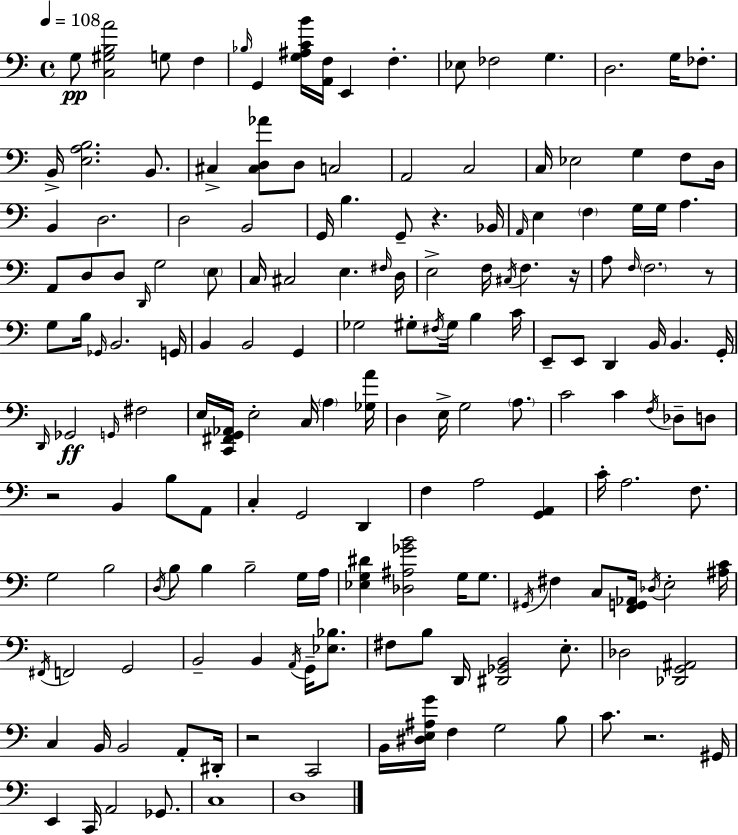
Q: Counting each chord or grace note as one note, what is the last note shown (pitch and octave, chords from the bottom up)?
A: D3